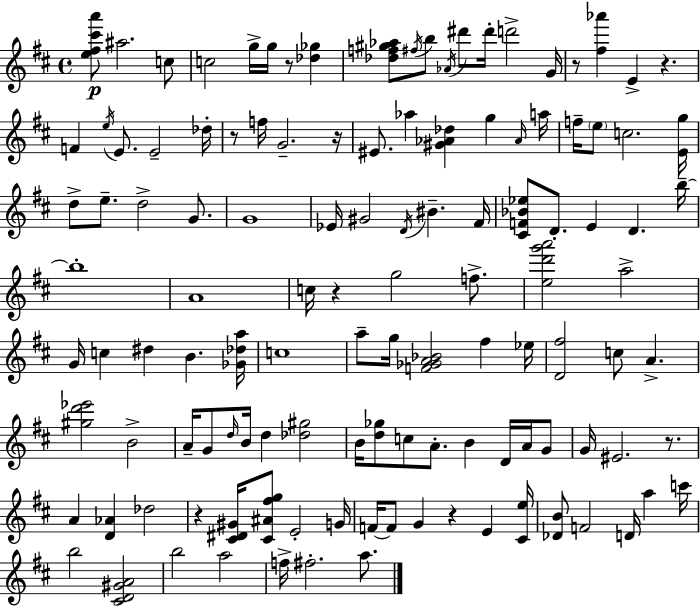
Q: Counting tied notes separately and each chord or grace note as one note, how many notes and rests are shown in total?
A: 121